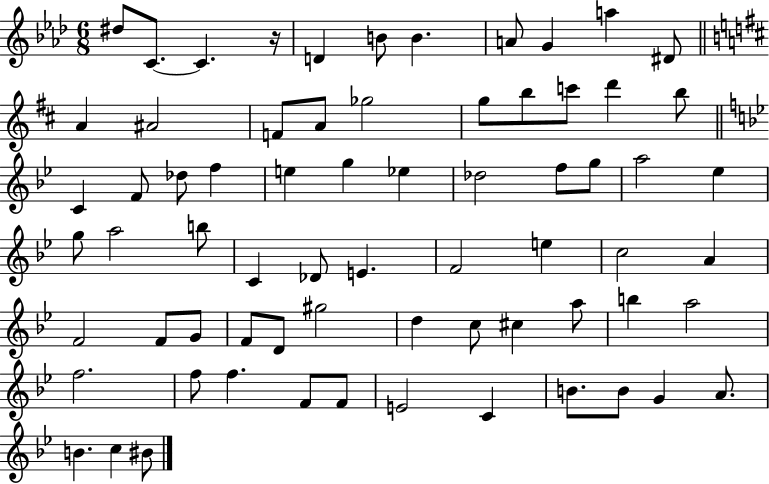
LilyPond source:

{
  \clef treble
  \numericTimeSignature
  \time 6/8
  \key aes \major
  dis''8 c'8.~ c'4. r16 | d'4 b'8 b'4. | a'8 g'4 a''4 dis'8 | \bar "||" \break \key d \major a'4 ais'2 | f'8 a'8 ges''2 | g''8 b''8 c'''8 d'''4 b''8 | \bar "||" \break \key bes \major c'4 f'8 des''8 f''4 | e''4 g''4 ees''4 | des''2 f''8 g''8 | a''2 ees''4 | \break g''8 a''2 b''8 | c'4 des'8 e'4. | f'2 e''4 | c''2 a'4 | \break f'2 f'8 g'8 | f'8 d'8 gis''2 | d''4 c''8 cis''4 a''8 | b''4 a''2 | \break f''2. | f''8 f''4. f'8 f'8 | e'2 c'4 | b'8. b'8 g'4 a'8. | \break b'4. c''4 bis'8 | \bar "|."
}